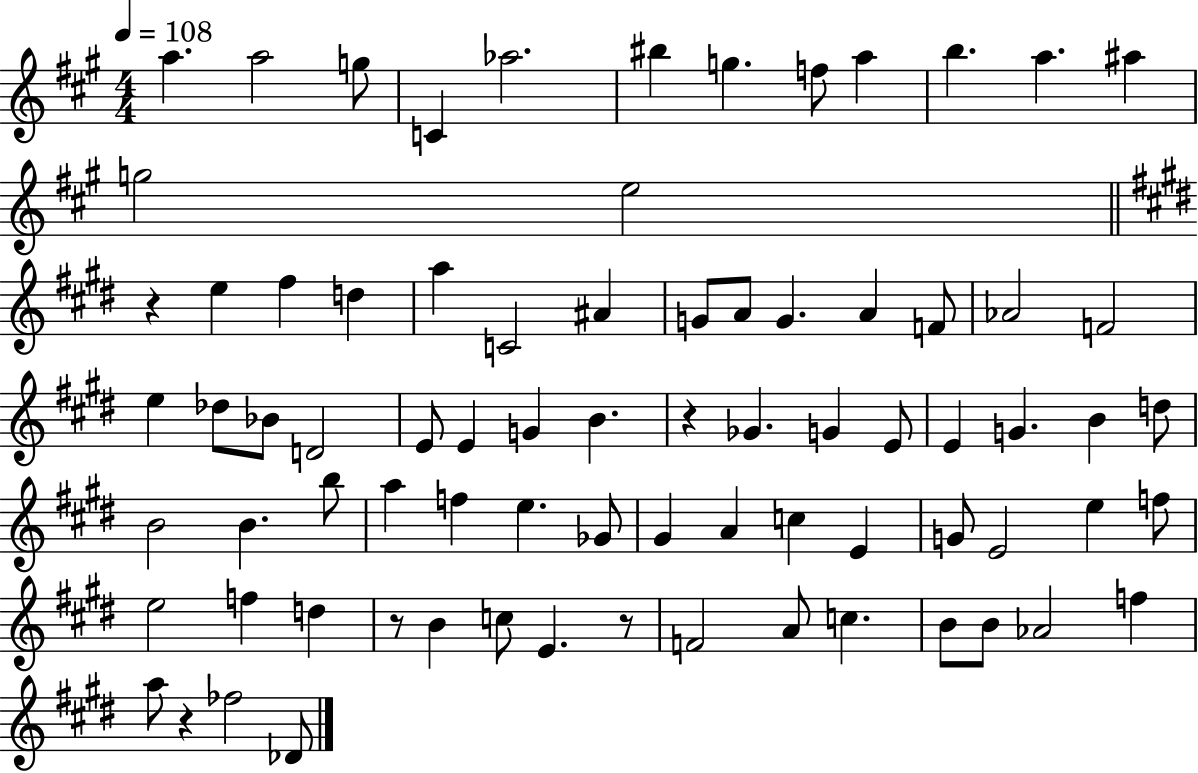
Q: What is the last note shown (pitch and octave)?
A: Db4